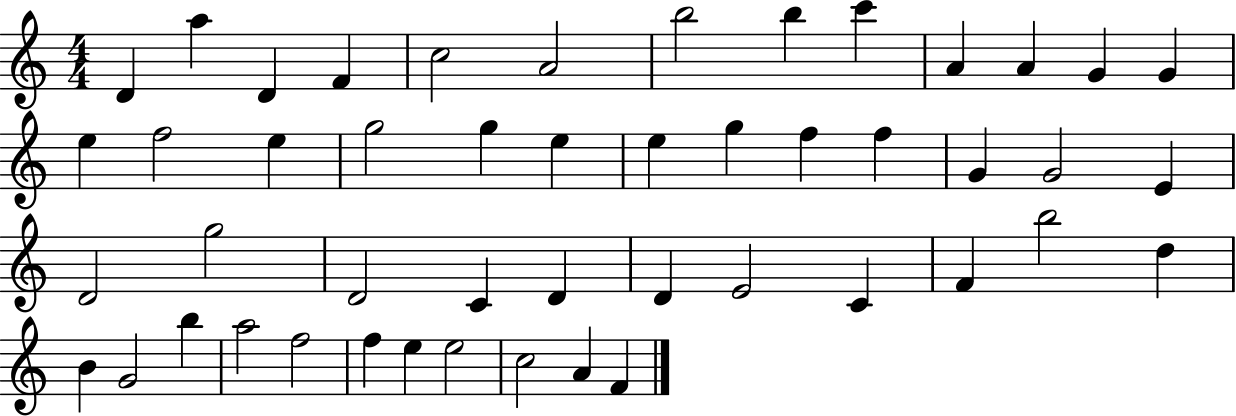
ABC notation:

X:1
T:
M:4/4
L:1/8
K:C
D2 a2 D2 F2 | c4 A4 | b4 b2 c'2 | A2 A2 G2 G2 |
e2 f4 e2 | g4 g2 e2 | e2 g2 f2 f2 | G2 G4 E2 |
D4 g4 | D4 C2 D2 | D2 E4 C2 | F2 b4 d2 |
B2 G4 b2 | a4 f4 | f2 e2 e4 | c4 A2 F2 |]